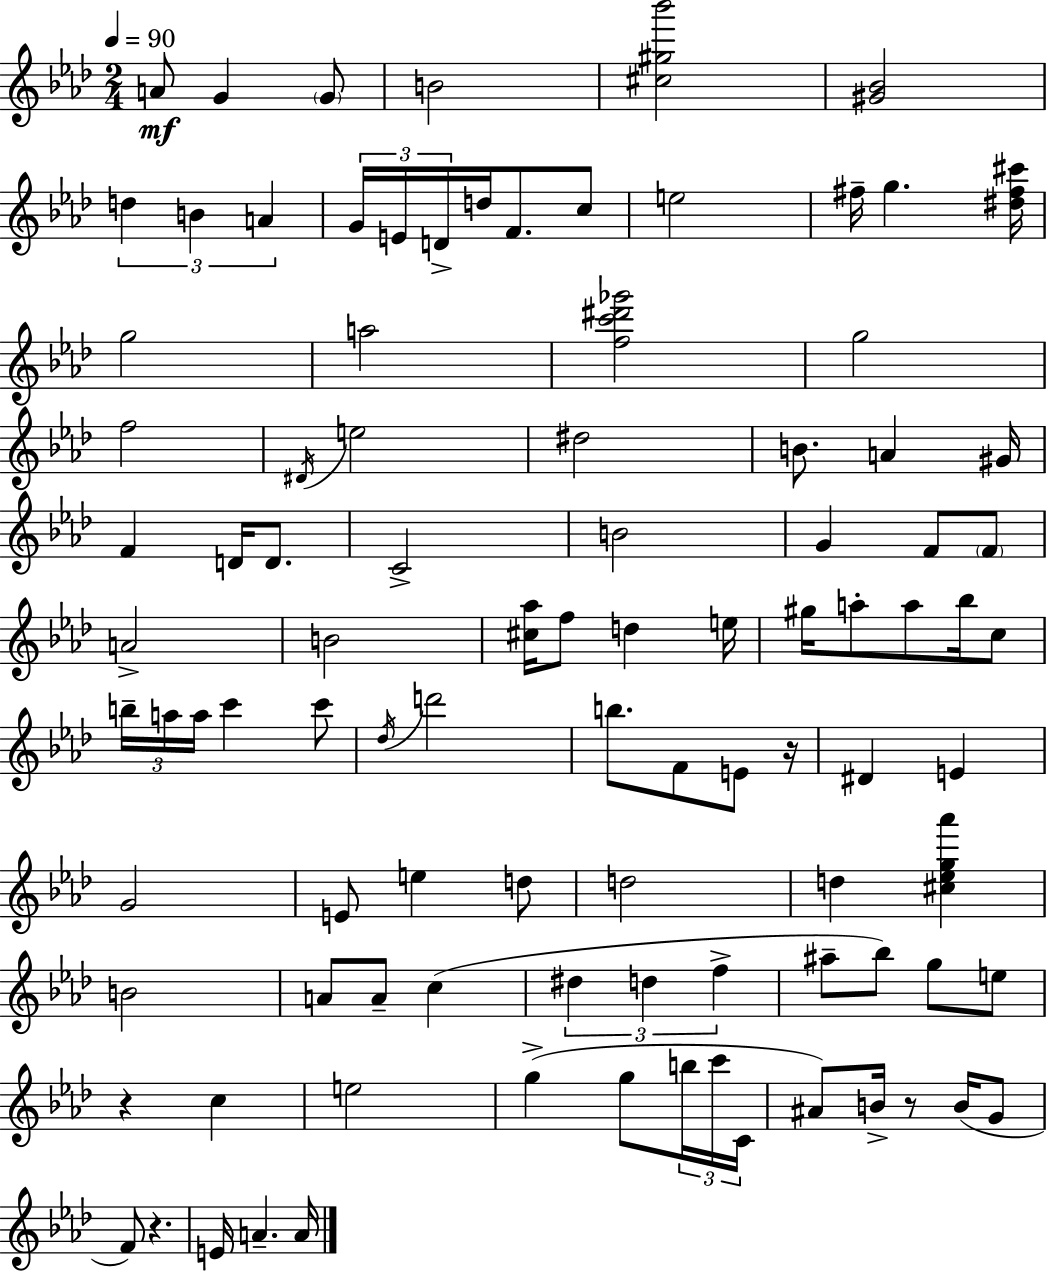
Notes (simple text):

A4/e G4/q G4/e B4/h [C#5,G#5,Bb6]/h [G#4,Bb4]/h 3(D5/q B4/q A4/q) 3(G4/s E4/s D4/s) D5/s F4/e. C5/e E5/h F#5/s G5/q. [D#5,F#5,C#6]/s G5/h A5/h [F5,C6,D#6,Gb6]/h G5/h F5/h {D#4/s} E5/h D#5/h B4/e. A4/q G#4/s F4/q D4/s D4/e. C4/h B4/h G4/q F4/e F4/e A4/h B4/h [C#5,Ab5]/s F5/e D5/q E5/s G#5/s A5/e A5/e Bb5/s C5/e 3(B5/s A5/s A5/s) C6/q C6/e {Db5/s} D6/h B5/e. F4/e E4/e R/s D#4/q E4/q G4/h E4/e E5/q D5/e D5/h D5/q [C#5,Eb5,G5,Ab6]/q B4/h A4/e A4/e C5/q 3(D#5/q D5/q F5/q) A#5/e Bb5/e G5/e E5/e R/q C5/q E5/h G5/q G5/e 3(B5/s C6/s C4/s) A#4/e B4/s R/e B4/s G4/e F4/e R/q. E4/s A4/q. A4/s